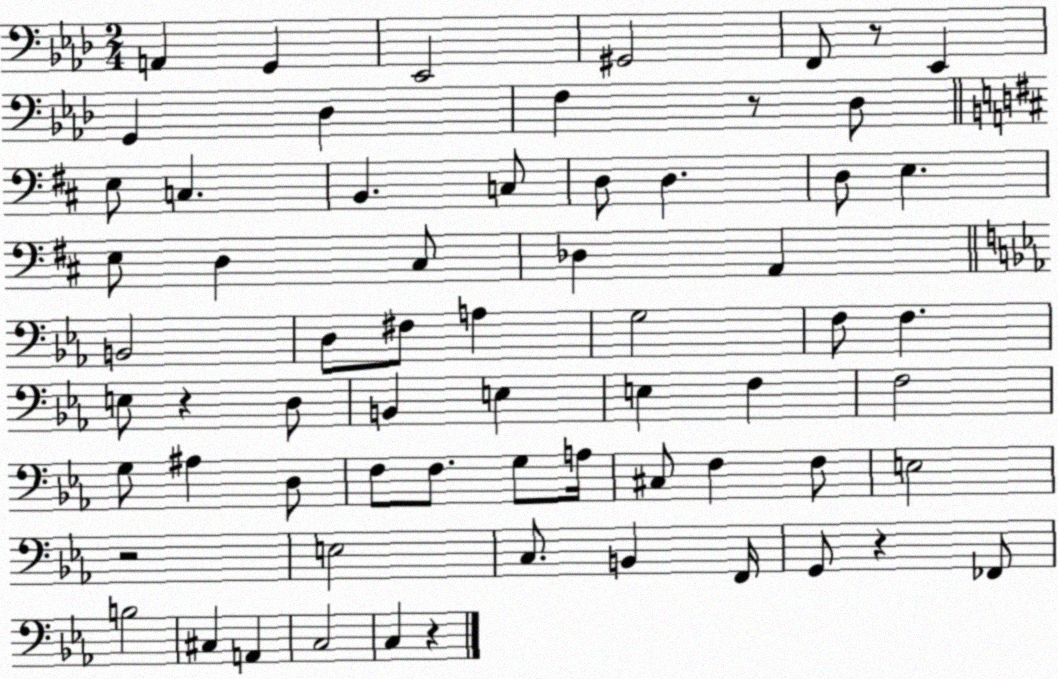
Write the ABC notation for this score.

X:1
T:
M:2/4
L:1/8
K:Ab clef=bass
=A,,2 G,,2 | E,,4 | ^G,,4 | F,, z E,,2 |
G,,2 D,2 | F,2 z D, ||
K:D clef=bass
E, =C,3 | B,,3 =C, | D, D,3 | D, E,3 |
E, D,2 C, | _D,2 A,,2 ||
K:Eb clef=bass
=B,,4 | D, ^F, =A,2 | G,4 | F, F,3 |
=E, z2 D, | =B,,2 =E,2 | =E,2 F,2 | F,4 |
G, ^A,2 D, | F, F,3/2 G, =A,/2 | ^C, F,2 F, | =E,4 |
z4 | =E,4 | C,3/2 =B,,2 F,,/2 | G,, z2 _F,, |
=B,4 | ^C,2 =A,,2 | C,4 | C,2 z2 |]